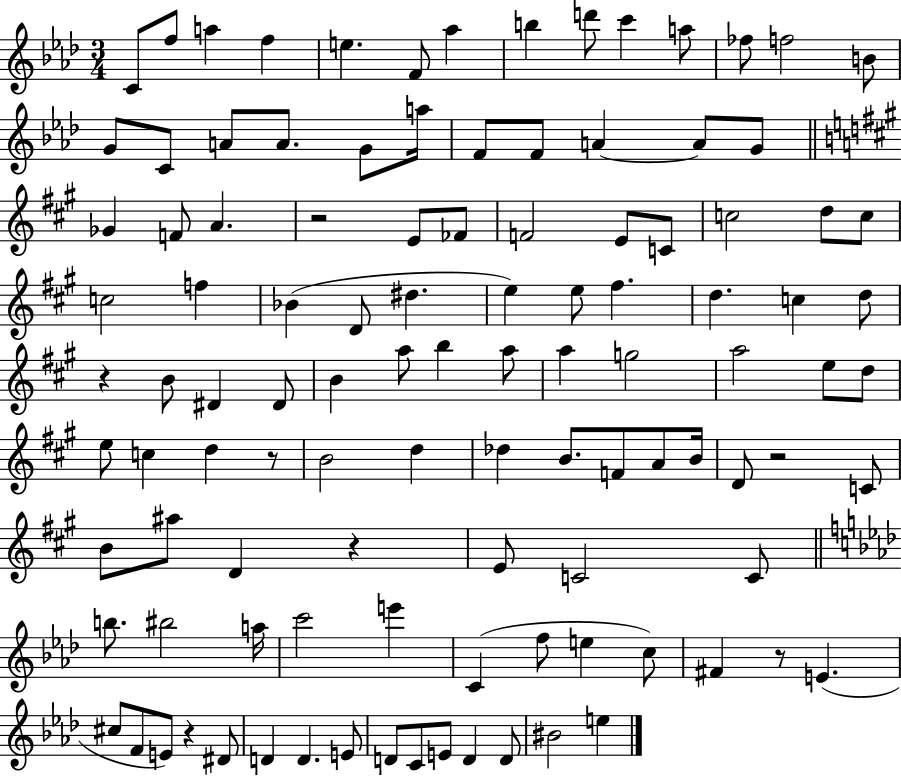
X:1
T:
M:3/4
L:1/8
K:Ab
C f =a2 f2 | =e3 F a2 | =b2 =d' c'2 =a | _f =f4 =B |
G C =A =A3/2 G =a/2 | F F =A2- =A G ||
K:A
_G2 =F A3 | z4 E _F | =F4 E =C | =c4 d =c |
=c4 =f2 | (_B2 D ^d3 | e2) e f3 | d3 =c2 d |
z2 B ^D2 ^D | B2 a b2 a | a2 =g4 | a4 e d |
e =c2 d2 z | B4 d2 | _d2 B3/2 =F A B/2 | D z4 =C |
B ^a D2 z2 | E =C4 =C ||
K:Fm
=b3/2 ^b4 =a/2 | c'4 =e'2 | (C2 f =e2 c) | ^F2 z (=E3 |
^c F =E) z2 ^D | =D2 =D3 =E | =D C =E =D2 =D | ^B4 =e2 |]